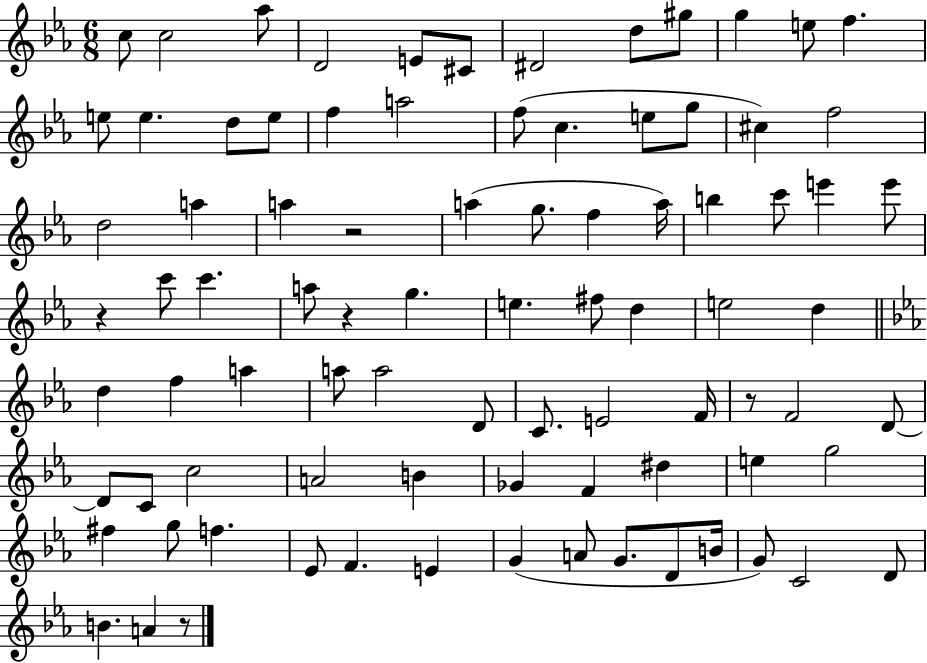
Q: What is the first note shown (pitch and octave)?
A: C5